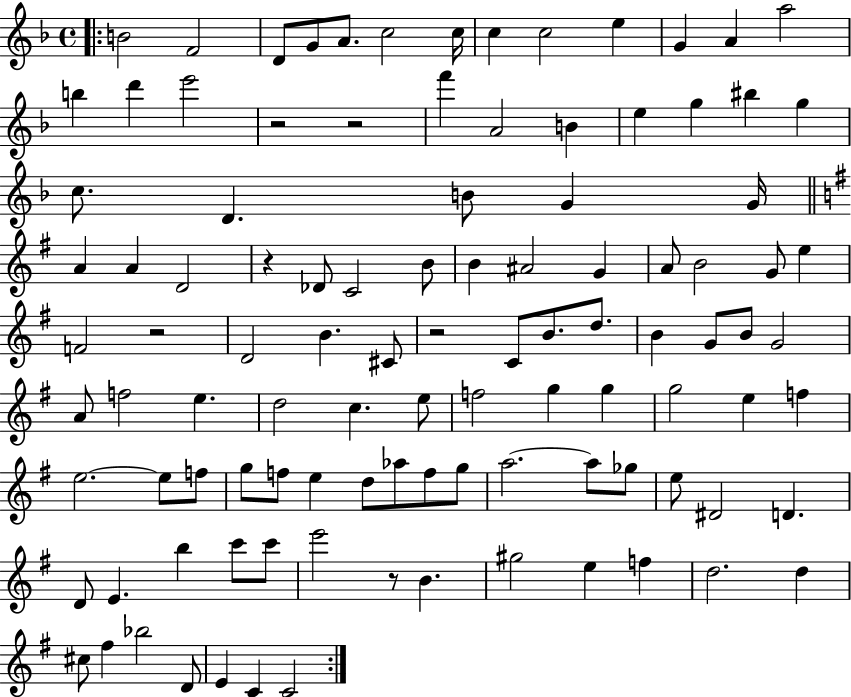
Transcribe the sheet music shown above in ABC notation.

X:1
T:
M:C
L:1/8
K:F
|: =B4 F4 | D G A3/2 c4 c/2 | c2 c4 e2 | G2 A2 a4 |
=b2 d'2 e'4 | z4 z4 | f'2 A4 =B2 | e2 g2 ^b2 g2 |
c3/2 D3 =B G2 G/2 ||
K:Em
A2 A2 D4 | z2 _D C4 B | B2 ^A4 G2 | A B4 G e2 |
=F4 z4 | D4 B3 ^C | z4 C B3/2 d3/2 | B2 G B G4 |
A =f4 e3 | d4 c3 e | =f4 g2 g2 | g4 e2 =f2 |
e6- e =f | g =f e2 d _a =f g | a6- a _g | e ^D4 =D3 |
D E3 b2 c' c' | e'4 z B3 | ^g4 e2 =f2 | d6 d2 |
^c f2 _b4 D | E2 C2 C4 :|